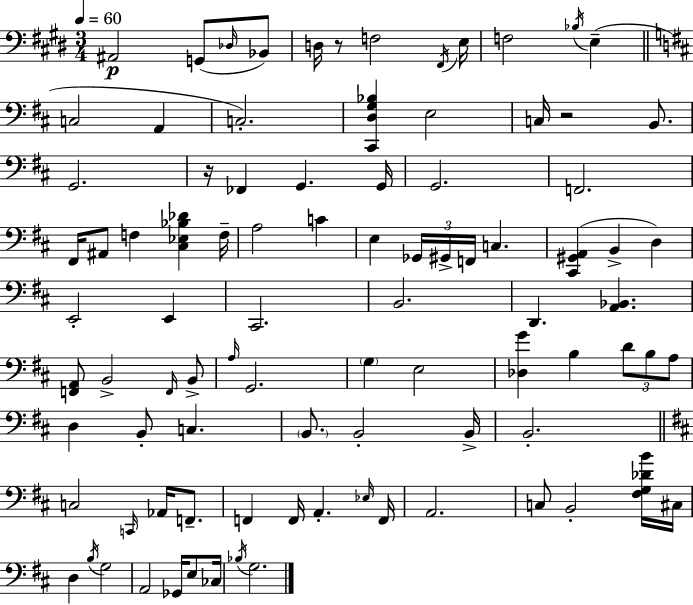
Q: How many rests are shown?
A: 3